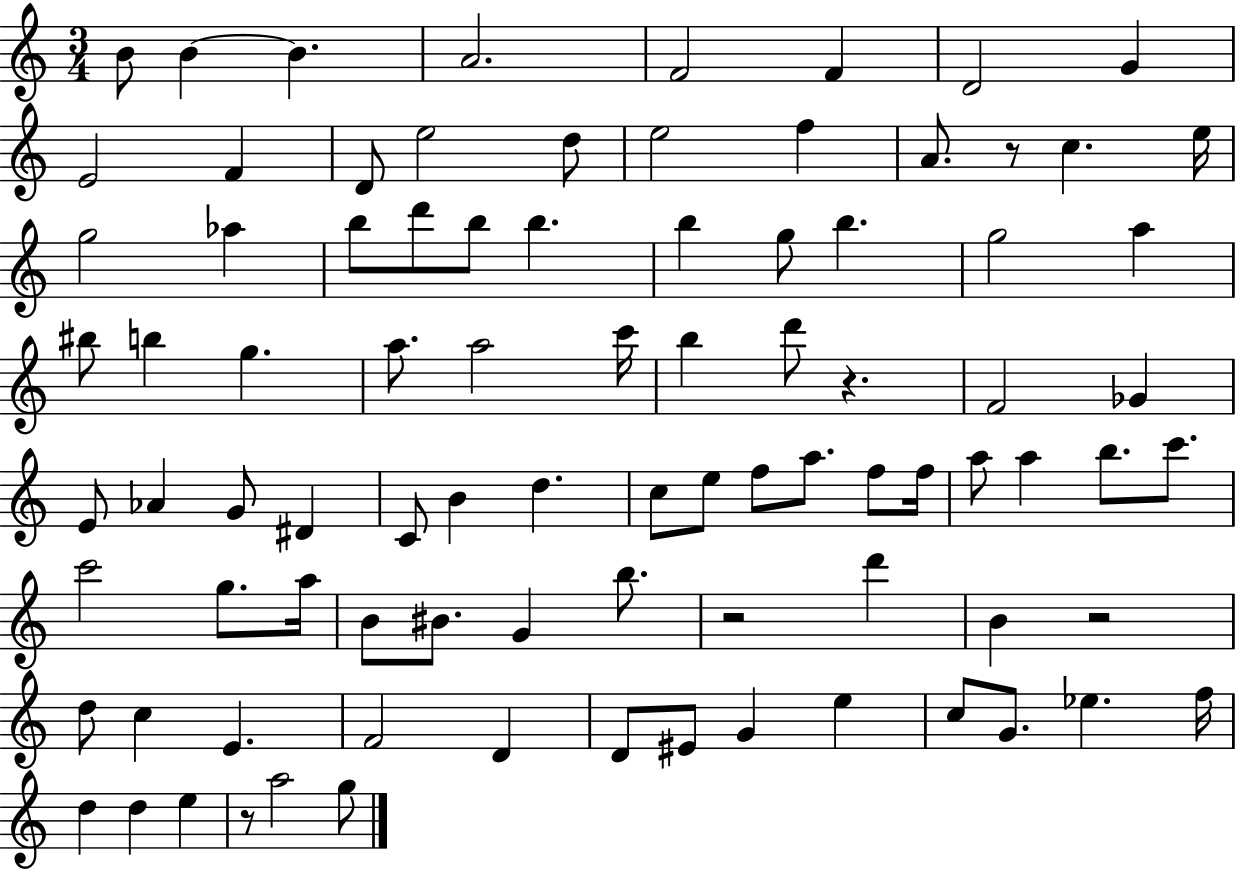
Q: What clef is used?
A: treble